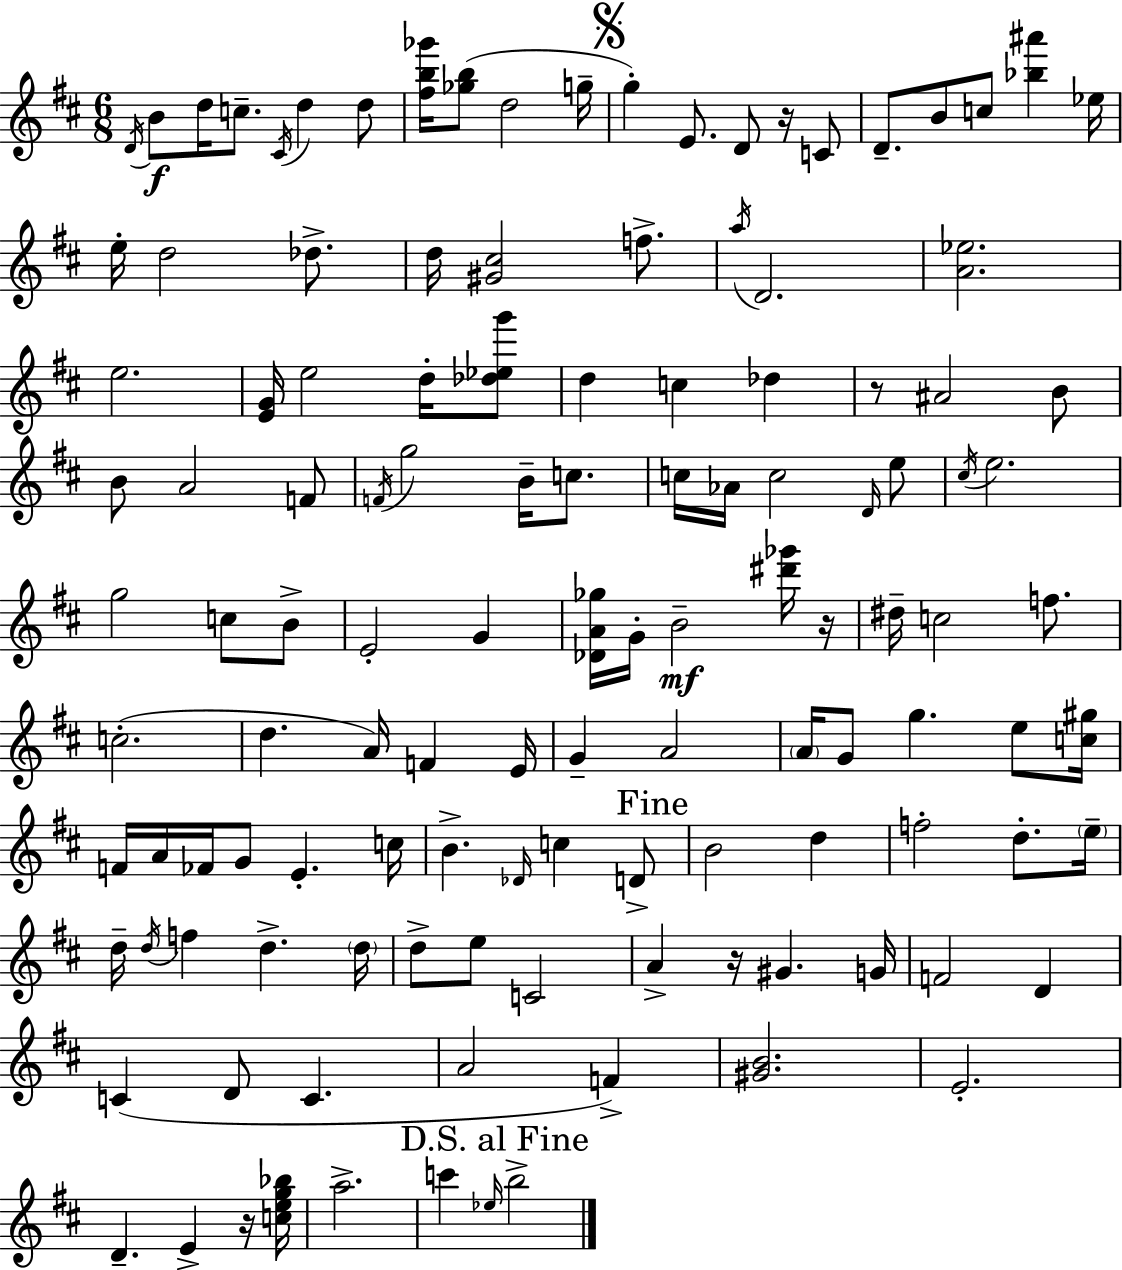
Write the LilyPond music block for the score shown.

{
  \clef treble
  \numericTimeSignature
  \time 6/8
  \key d \major
  \acciaccatura { d'16 }\f b'8 d''16 c''8.-- \acciaccatura { cis'16 } d''4 d''8 | <fis'' b'' ges'''>16 <ges'' b''>8( d''2 g''16-- | \mark \markup { \musicglyph "scripts.segno" } g''4-.) e'8. d'8 r16 c'8 | d'8.-- b'8 c''8 <bes'' ais'''>4 ees''16 | \break e''16-. d''2 des''8.-> | d''16 <gis' cis''>2 f''8.-> | \acciaccatura { a''16 } d'2. | <a' ees''>2. | \break e''2. | <e' g'>16 e''2 d''16-. <des'' ees'' g'''>8 | d''4 c''4 des''4 | r8 ais'2 b'8 | \break b'8 a'2 f'8 | \acciaccatura { f'16 } g''2 b'16-- c''8. | c''16 aes'16 c''2 \grace { d'16 } e''8 | \acciaccatura { cis''16 } e''2. | \break g''2 c''8 b'8-> | e'2-. g'4 | <des' a' ges''>16 g'16-. b'2--\mf <dis''' ges'''>16 r16 | dis''16-- c''2 f''8. | \break c''2.-.( | d''4. a'16) f'4 e'16 | g'4-- a'2 | \parenthesize a'16 g'8 g''4. e''8 <c'' gis''>16 | \break f'16 a'16 fes'16 g'8 e'4.-. c''16 | b'4.-> \grace { des'16 } c''4 d'8-> | \once \override Score.RehearsalMark.break-visibility = #begin-of-line-invisible \once \override Score.RehearsalMark.self-alignment-X = #RIGHT \mark "Fine" b'2 d''4 | f''2-. d''8.-. \parenthesize e''16-- | \break d''16-- \acciaccatura { d''16 } f''4 d''4.-> \parenthesize d''16 | d''8-> e''8 c'2 | a'4-> r16 gis'4. g'16 | f'2 d'4 | \break c'4( d'8 c'4. | a'2 f'4->) | <gis' b'>2. | e'2.-. | \break d'4.-- e'4-> r16 <c'' e'' g'' bes''>16 | a''2.-> | c'''4 \grace { ees''16 } b''2-> | \once \override Score.RehearsalMark.break-visibility = #begin-of-line-invisible \once \override Score.RehearsalMark.self-alignment-X = #RIGHT \mark "D.S. al Fine" \bar "|."
}